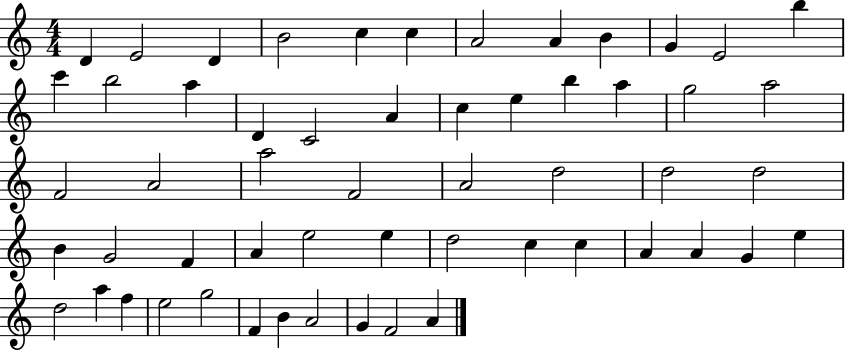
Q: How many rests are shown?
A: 0